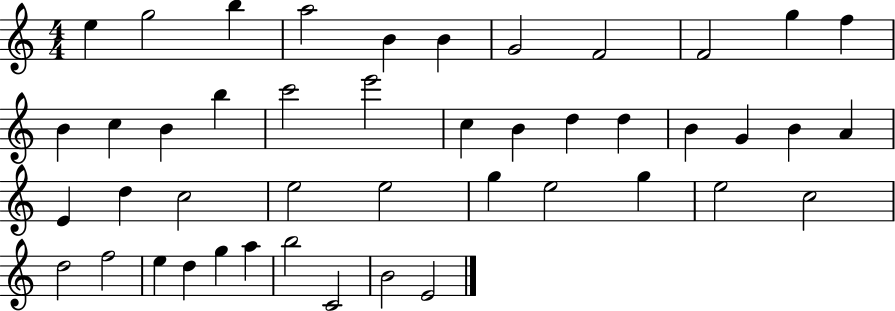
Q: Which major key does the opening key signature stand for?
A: C major